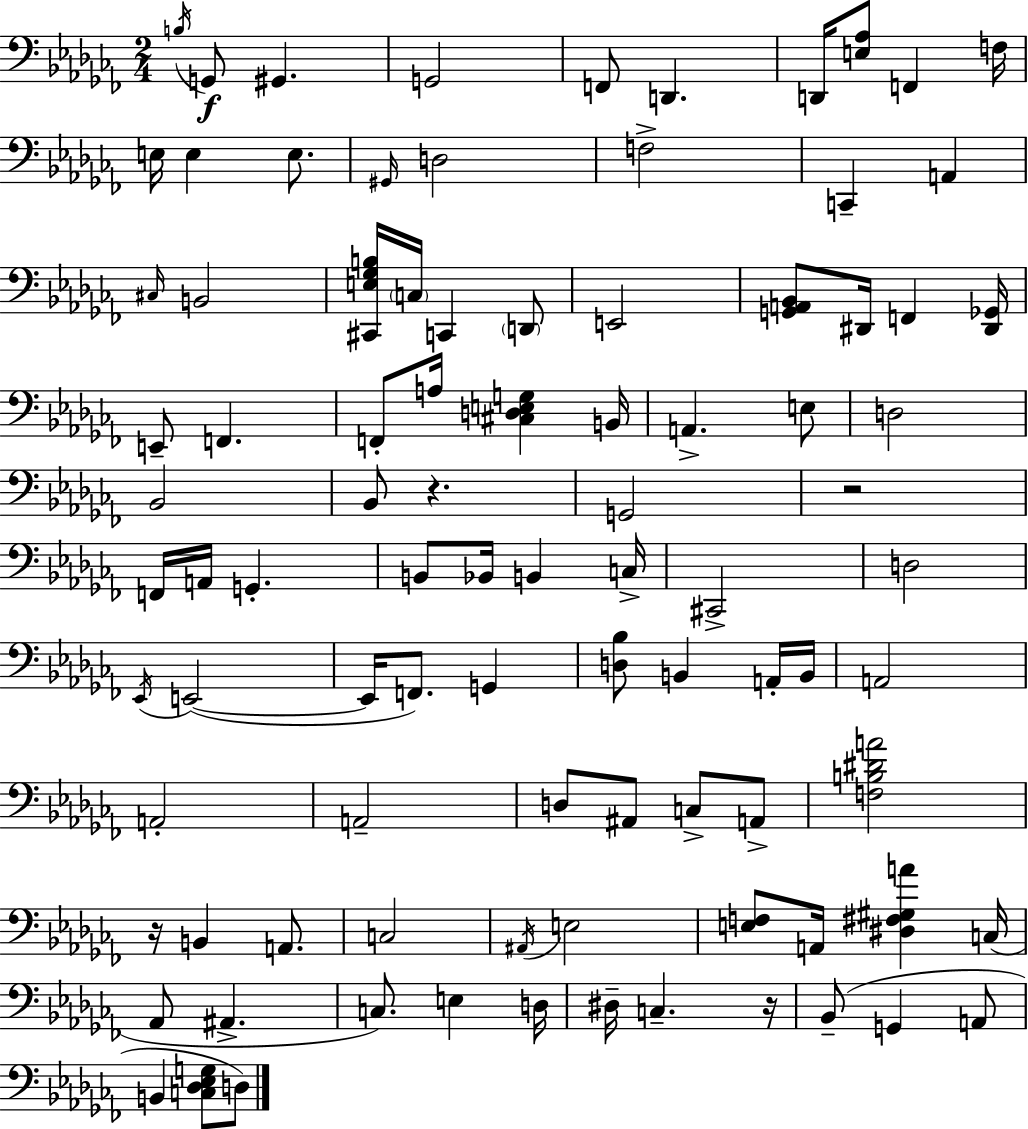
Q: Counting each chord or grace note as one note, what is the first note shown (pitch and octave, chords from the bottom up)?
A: B3